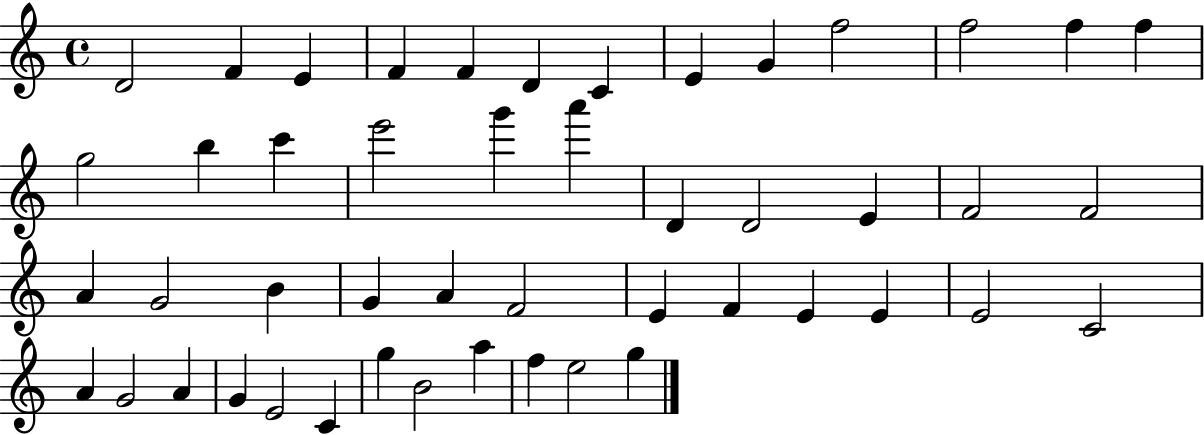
{
  \clef treble
  \time 4/4
  \defaultTimeSignature
  \key c \major
  d'2 f'4 e'4 | f'4 f'4 d'4 c'4 | e'4 g'4 f''2 | f''2 f''4 f''4 | \break g''2 b''4 c'''4 | e'''2 g'''4 a'''4 | d'4 d'2 e'4 | f'2 f'2 | \break a'4 g'2 b'4 | g'4 a'4 f'2 | e'4 f'4 e'4 e'4 | e'2 c'2 | \break a'4 g'2 a'4 | g'4 e'2 c'4 | g''4 b'2 a''4 | f''4 e''2 g''4 | \break \bar "|."
}